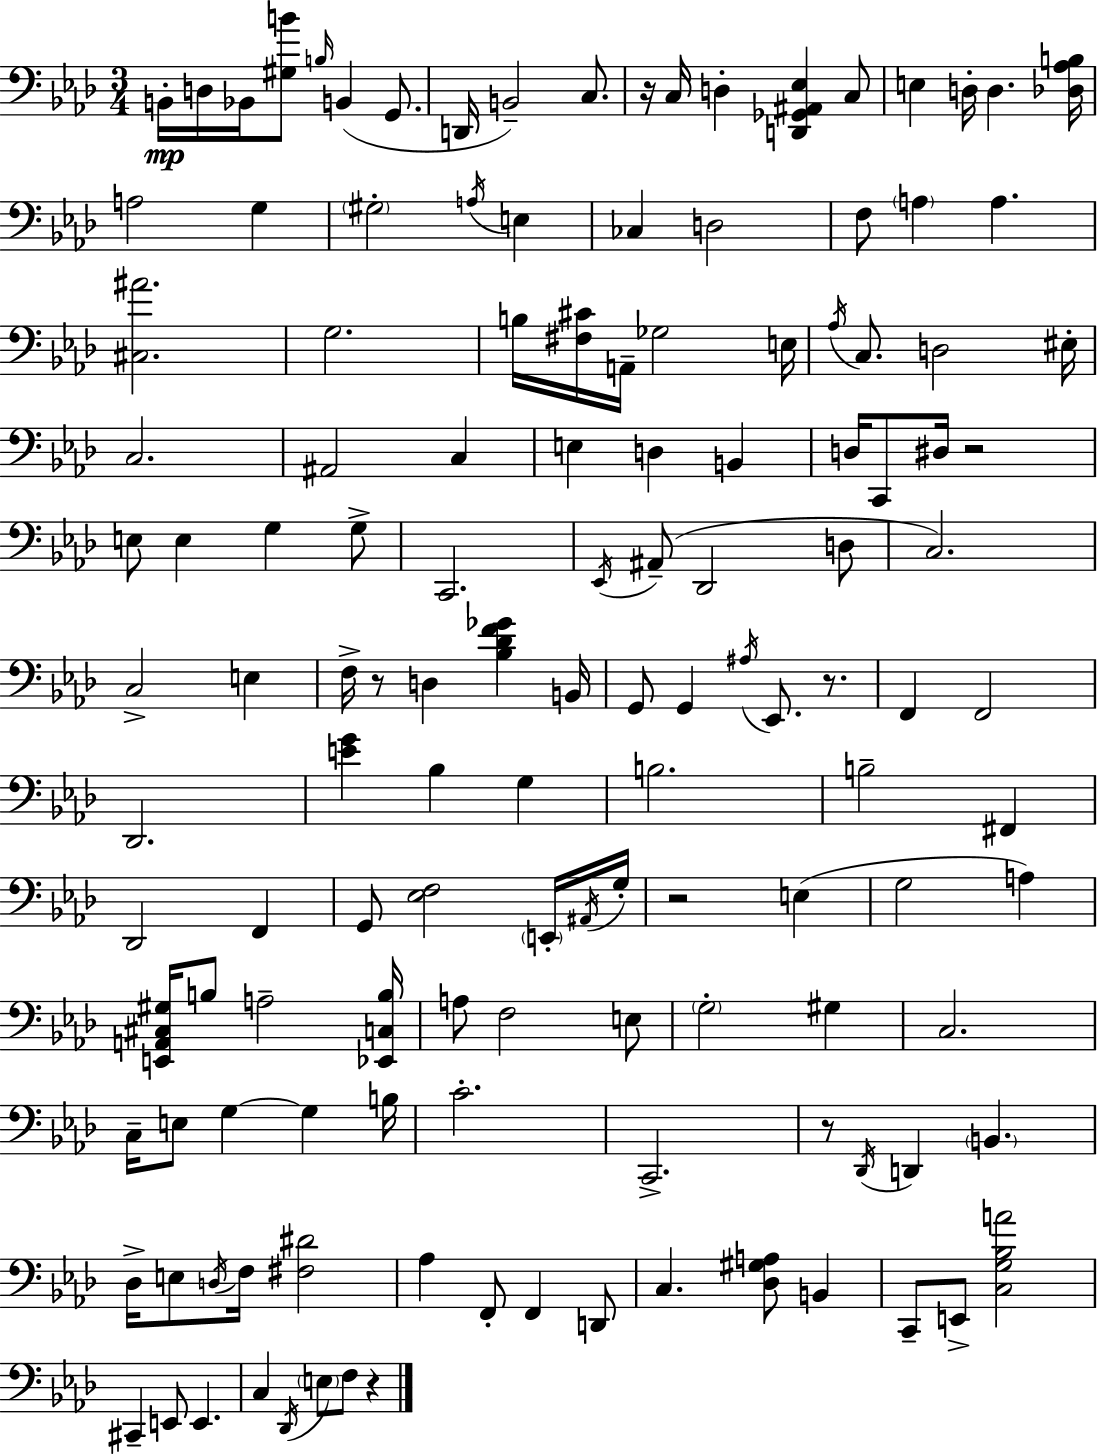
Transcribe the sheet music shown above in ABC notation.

X:1
T:
M:3/4
L:1/8
K:Fm clef=bass
!mp!.=B,,/2 =D,/2 _B,,/2 [^G,=B] {=B,/2} (=B,,2 =G,,3/2 | =D,,/2 !tenuto!=B,,4) C,3/2 | z/2 C,/2 .=D,2 [=D,,_G,,^A,,E,]2 C, | =E,2 .=D,/2 =D,3 [_D,A,=B,]/2 |
=A,4 G,2 | .^G,4 {/=A,/2} =E,2 | _C,2 =D,4 | F, =A,2 =A,3 |
[^C,^A]6 | G,6 | =B,/2 [^F,^C]/2 !tenuto!=A,,/2 _G,4 =E,/2 | {/A,/2} C,3/2 =D,4 .^E,/2 |
C,6 | ^A,,4 C,2 | =E,2 =D,2 =B,,2 | =D,/2 C,, ^D,/2 z4 |
=E, =E,2 G,2 !accent!G, | C,,6 | {/E,,/2} (!tenuto!^A,, D,,4 =D, | C,6) |
!accent!C,4 =E,2 | !accent!F,/2 z =D,2 [B,_DF_G]2 =B,,/2 | G,, G,,2 {/^A,/2} E,,3/2 z3/2 | F,,2 F,,4 |
D,,6 | [=EG]2 B,2 G,2 | =B,6 | !tenuto!=B,4 ^F,,2 |
D,,4 F,,2 | G,, [E,F,]4 .=E,,/2 {/^A,,/2} .G,/2 | z4 (=E,2 | G,4 =A,2) |
[=E,,=A,,^C,^G,]/2 =B, !tenuto!=A,4 [_E,,=C,=B,]/2 | =A, F,4 =E, | .G,4 ^G,2 | C,6 |
!tenuto!C,/2 =E, G,2- G,2 =B,/2 | .C6 | !accent!C,,6 | z {/D,,/2} =D,,2 =B,,3 |
!accent!D,/2 =E, {/=D,/2} F,/2 [^F,^D]4 | A,2 .F,, F,,2 =D,, | C,3 [D,^G,=A,] =B,,2 | !tenuto!C,, !accent!=E,, [C,G,B,=A]4 |
!tenuto!^C,,2 =E,, =E,,3 | C,2 {/D,,/2} =E, F, z2 |]